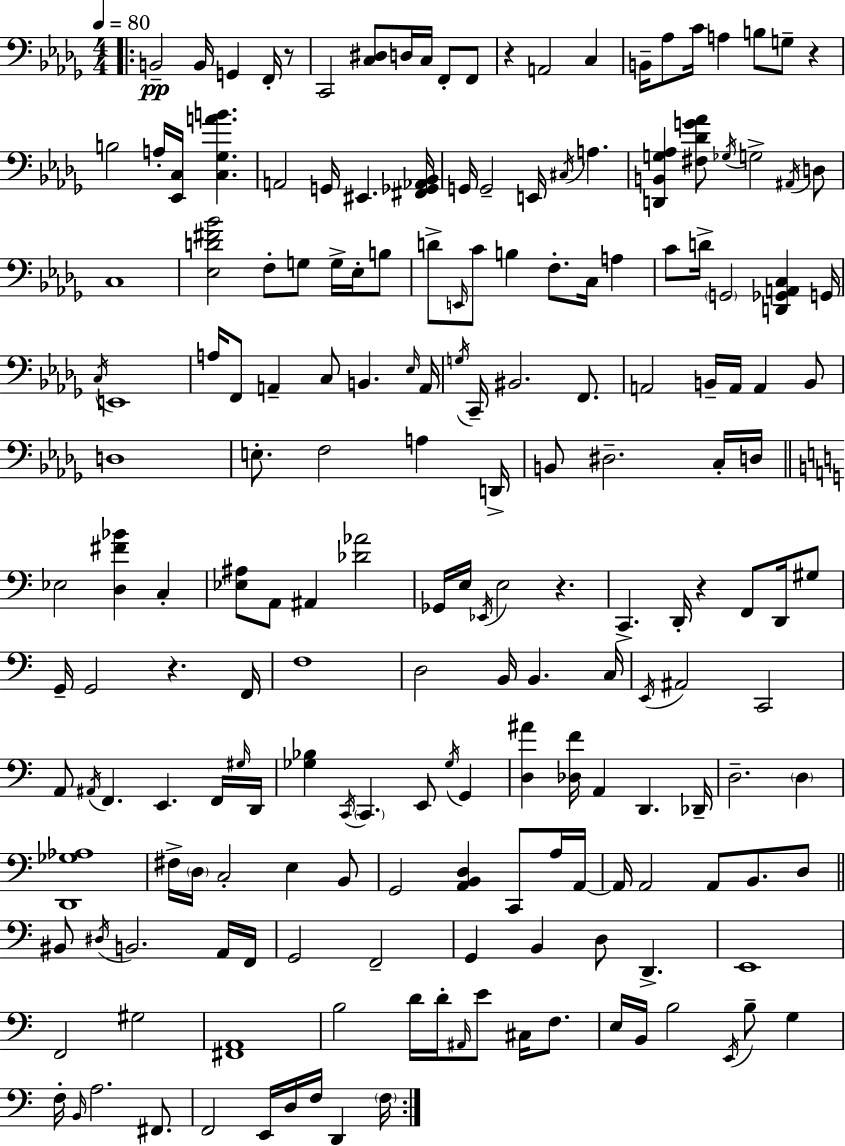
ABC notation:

X:1
T:
M:4/4
L:1/8
Q:1/4=80
K:Bbm clef=bass
|: !pp!!tenuto!=B,,4 =B,,/2 =G,,2 .F,,/2 z | C,,4 [C,^D,] =D,/2 C,/2 .F,, F,, | z2 =A,,4 C,2 | !tenuto!=B,,/2 A, C/2 =A,2 =B, !tenuto!=G, z2 |
=B,4 .=A,/2 [E,,C,]/2 [C,G,=A=B]3 | =A,,4 =G,,/2 ^E,,3 [^F,,_G,,_A,,B,,]/2 | =G,,/2 !tenuto!=G,,4 =E,,/2 {/^C,/2} =A,3 | [=D,,=B,,=G,A,]2 [^F,_D=GA] {/_G,/2} !accent!=G,4 {/^A,,/2} =D, |
C,8 | [E,=D^FB]4 .=F, =G, !accent!=G,/2 .E,/2 =B, | !accent!=D {=E,,/2} C =B,2 .F,3/2 C,/2 =A,2 | C !accent!=D/2 =G,,4 [=D,,_G,,=A,,C,]2 =G,,/2 |
{/C,/2} =E,,8 | =A,/2 F,, !tenuto!=A,,2 C, =B,,3 {E,/2} =A,,/2 | {/=G,/2} !tenuto!C,,/2 ^B,,6 F,,3/2 | =A,,4 !tenuto!=B,,/2 =A,,/2 =A,,2 =B,, |
=D,8 | .=E,3/2 F,4 =A,2 !accent!=D,,/2 | =B,, !tenuto!^D,6 .C,/2 =D,/2 ||
K:Am clef=bass
_E,4 [D,^F_B]2 .C,2 | [_E,^A,] =A,, ^A,,2 [_D_A]4 | _G,,/2 E,/2 {/_E,,/2} =E,4 z3 | !accent!C,,3 .D,,/2 z2 F,, D,,/2 ^G, |
!tenuto!G,,/2 G,,4 z3 F,,/2 | F,8 | D,4 B,,/2 B,,3 C,/2 | {/E,,/2} ^A,,4 C,,4 |
A,, {/^A,,/2} F,,3 E,,3 F,,/2 {^G,/2} D,,/2 | [_G,_B,]2 {/C,,/2} C,,3 E,, {/_G,/2} =G,,2 | [D,^A]2 [_D,F]/2 =A,,2 =D,,3 !tenuto!_D,,/2 | !tenuto!D,6 D,2 |
[D,,_G,_A,]8 | !accent!^F,/2 D,/2 .C,4 E,2 B,, | G,,4 [A,,B,,D,]2 C,, A,/2 A,,/2- | A,,/2 A,,4 A,, B,,3/2 D, ||
K:C clef=bass
^B,, {/^D,/2} =B,,6 A,,/2 F,,/2 | G,,4 !tenuto!F,,4 | G,,2 B,,2 D, !accent!D,,3 | E,,8 |
F,,4 ^G,4 | [^F,,A,,]8 | B,4 D/2 .D/2 {^A,,/2} E ^C,/2 F,3/2 | E,/2 B,,/2 B,4 {/E,,/2} !tenuto!B, G,2 |
.F,/2 {B,,/2} A,6 ^F,,3/2 | F,,4 E,,/2 D,/2 F,/2 D,,2 F,/2 :|